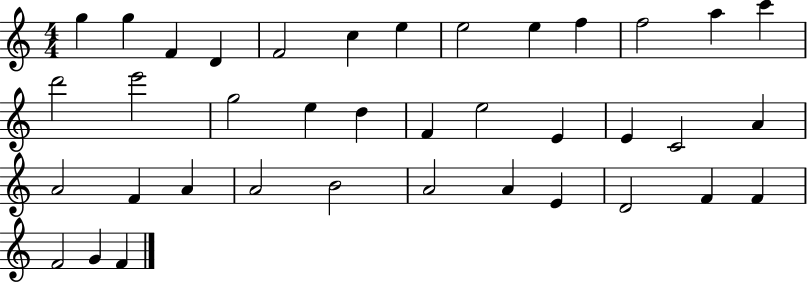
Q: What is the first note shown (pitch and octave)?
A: G5